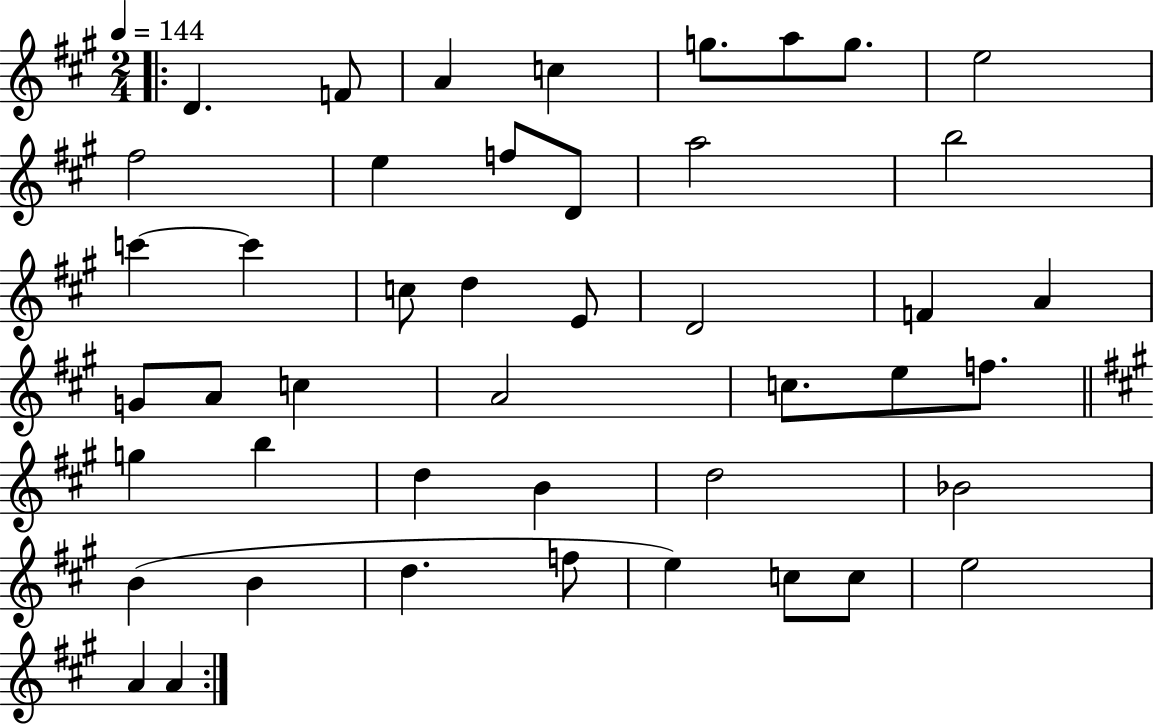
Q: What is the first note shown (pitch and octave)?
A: D4